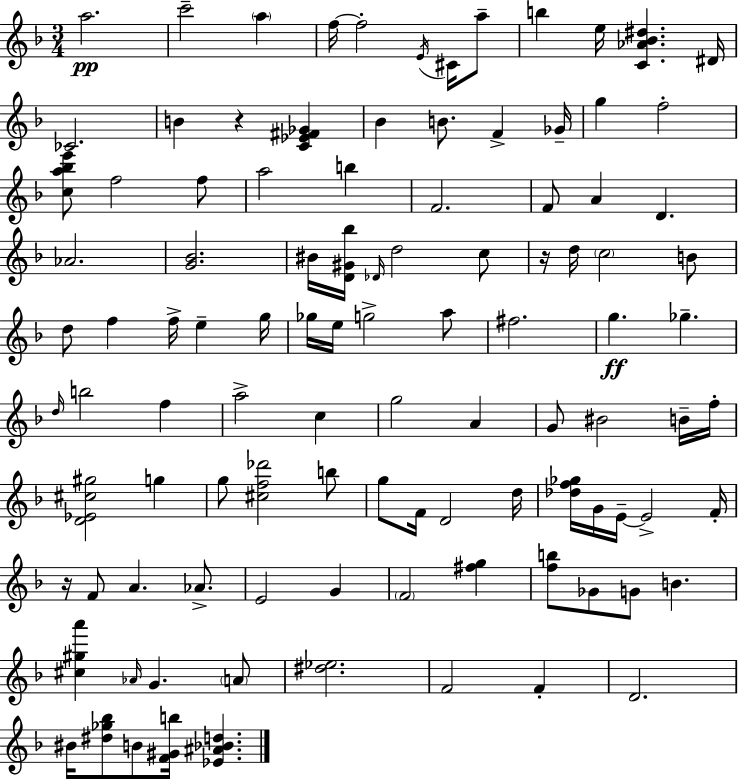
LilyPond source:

{
  \clef treble
  \numericTimeSignature
  \time 3/4
  \key f \major
  a''2.\pp | c'''2-- \parenthesize a''4 | f''16~ f''2-. \acciaccatura { e'16 } cis'16 a''8-- | b''4 e''16 <c' aes' bes' dis''>4. dis'16 | \break ces'2. | b'4 r4 <c' ees' fis' ges'>4 | bes'4 b'8. f'4-> ges'16-- | g''4 f''2-. | \break <c'' a'' bes'' e'''>8 f''2 f''8 | a''2 b''4 | f'2. | f'8 a'4 d'4. | \break aes'2. | <g' bes'>2. | bis'16 <d' gis' bes''>16 \grace { des'16 } d''2 c''8 | r16 d''16 \parenthesize c''2 b'8 | \break d''8 f''4 f''16-> e''4-- g''16 | ges''16 e''16 g''2-> a''8 | fis''2. | g''4.\ff ges''4.-- | \break \grace { d''16 } b''2 f''4 | a''2-> c''4 | g''2 a'4 | g'8 bis'2 b'16-- f''16-. | \break <d' ees' cis'' gis''>2 g''4 | g''8 <cis'' f'' des'''>2 b''8 | g''8 f'16 d'2 d''16 | <des'' f'' ges''>16 g'16 e'16--~ e'2-> f'16-. | \break r16 f'8 a'4. aes'8.-> | e'2 g'4 | \parenthesize f'2 <fis'' g''>4 | <f'' b''>8 ges'8 g'8 b'4. | \break <cis'' gis'' a'''>4 \grace { aes'16 } g'4. \parenthesize a'8 | <dis'' ees''>2. | f'2 f'4-. | d'2. | \break bis'16 <dis'' ges'' bes''>8 b'8 <f' gis' b''>16 <ees' ais' bes' d''>4. | \bar "|."
}